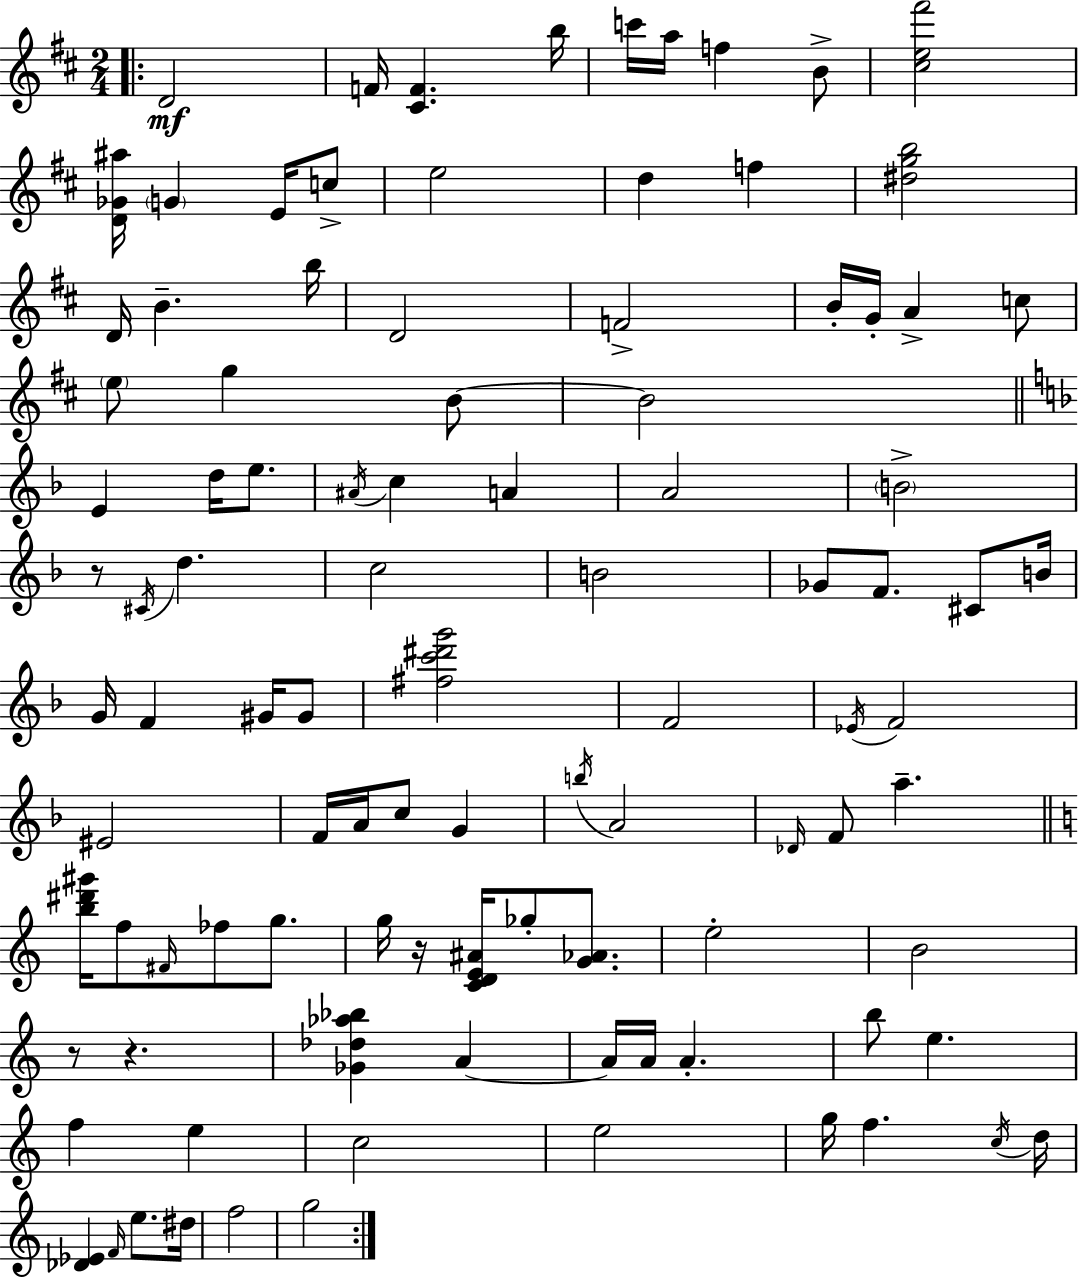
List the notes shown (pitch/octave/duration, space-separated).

D4/h F4/s [C#4,F4]/q. B5/s C6/s A5/s F5/q B4/e [C#5,E5,F#6]/h [D4,Gb4,A#5]/s G4/q E4/s C5/e E5/h D5/q F5/q [D#5,G5,B5]/h D4/s B4/q. B5/s D4/h F4/h B4/s G4/s A4/q C5/e E5/e G5/q B4/e B4/h E4/q D5/s E5/e. {A#4/s} C5/q A4/q A4/h B4/h R/e {C#4/s} D5/q. C5/h B4/h Gb4/e F4/e. C#4/e B4/s G4/s F4/q G#4/s G#4/e [F#5,C6,D#6,G6]/h F4/h {Eb4/s} F4/h E#4/h F4/s A4/s C5/e G4/q {B5/s} A4/h {Db4/s} F4/e A5/q. [B5,D#6,G#6]/s F5/e {F#4/s} Fb5/e G5/e. G5/s R/s [C4,D4,E4,A#4]/s Gb5/e [G4,Ab4]/e. E5/h B4/h R/e R/q. [Gb4,Db5,Ab5,Bb5]/q A4/q A4/s A4/s A4/q. B5/e E5/q. F5/q E5/q C5/h E5/h G5/s F5/q. {C5/s} D5/s [Db4,Eb4]/q {F4/s} E5/e. D#5/s F5/h G5/h